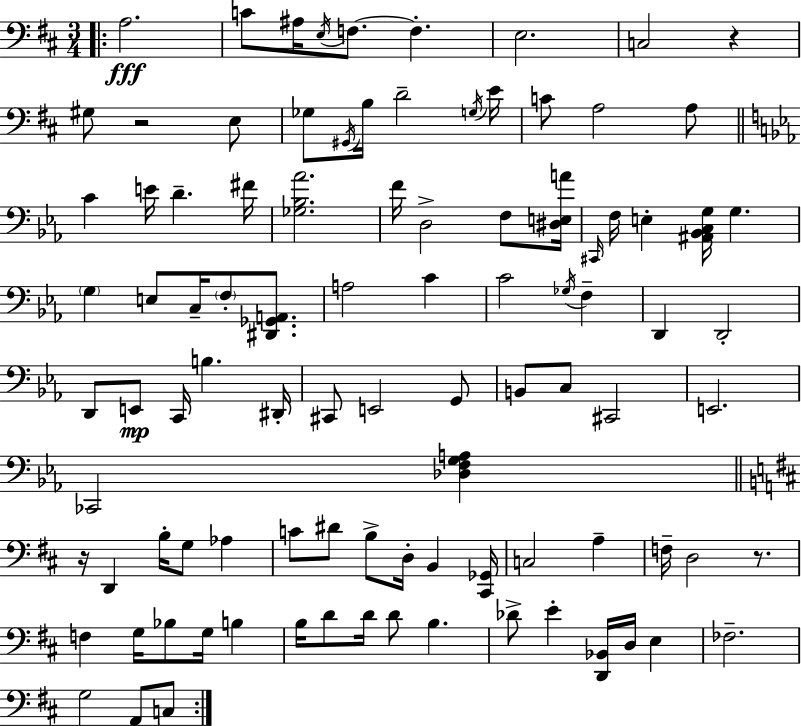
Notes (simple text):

A3/h. C4/e A#3/s {E3/s} F3/e. F3/q. E3/h. C3/h R/q G#3/e R/h E3/e Gb3/e {G#2/s} B3/s D4/h {G3/s} E4/s C4/e A3/h A3/e C4/q E4/s D4/q. F#4/s [Gb3,Bb3,Ab4]/h. F4/s D3/h F3/e [D#3,E3,A4]/s {C#2/s} F3/s E3/q [A#2,Bb2,C3,G3]/s G3/q. G3/q E3/e C3/s F3/e [D#2,Gb2,A2]/e. A3/h C4/q C4/h {Gb3/s} F3/q D2/q D2/h D2/e E2/e C2/s B3/q. D#2/s C#2/e E2/h G2/e B2/e C3/e C#2/h E2/h. Cb2/h [Db3,F3,G3,A3]/q R/s D2/q B3/s G3/e Ab3/q C4/e D#4/e B3/e D3/s B2/q [C#2,Gb2]/s C3/h A3/q F3/s D3/h R/e. F3/q G3/s Bb3/e G3/s B3/q B3/s D4/e D4/s D4/e B3/q. Db4/e E4/q [D2,Bb2]/s D3/s E3/q Fb3/h. G3/h A2/e C3/e